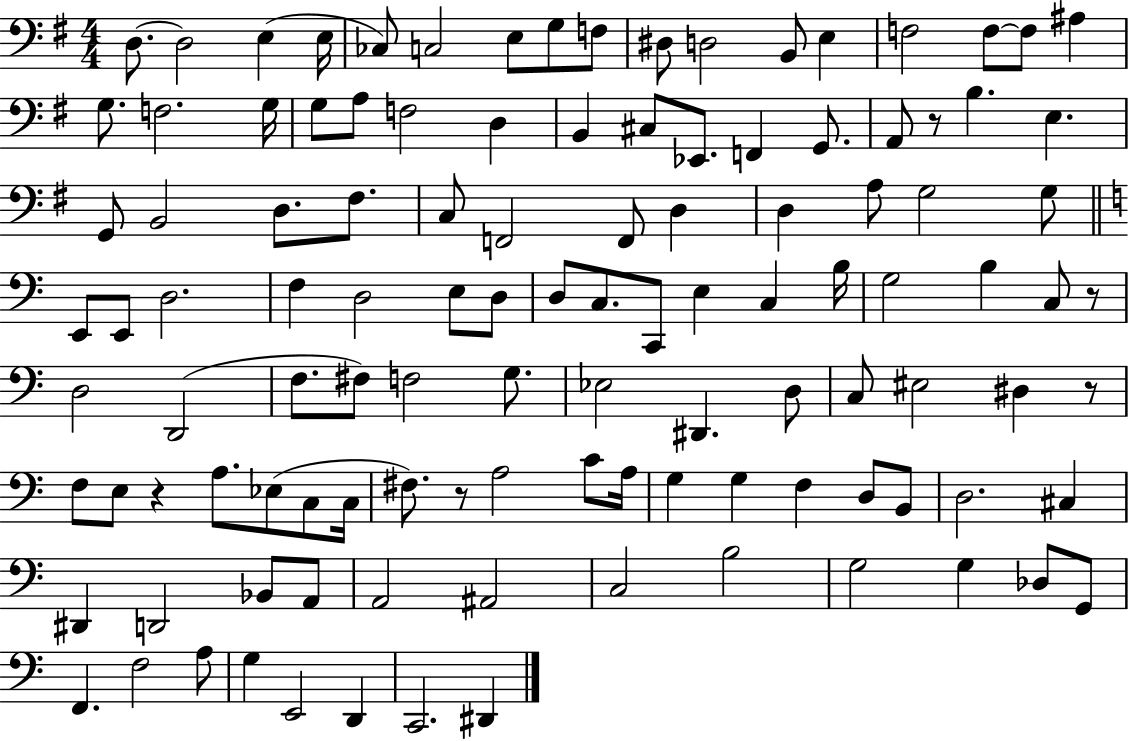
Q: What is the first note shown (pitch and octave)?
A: D3